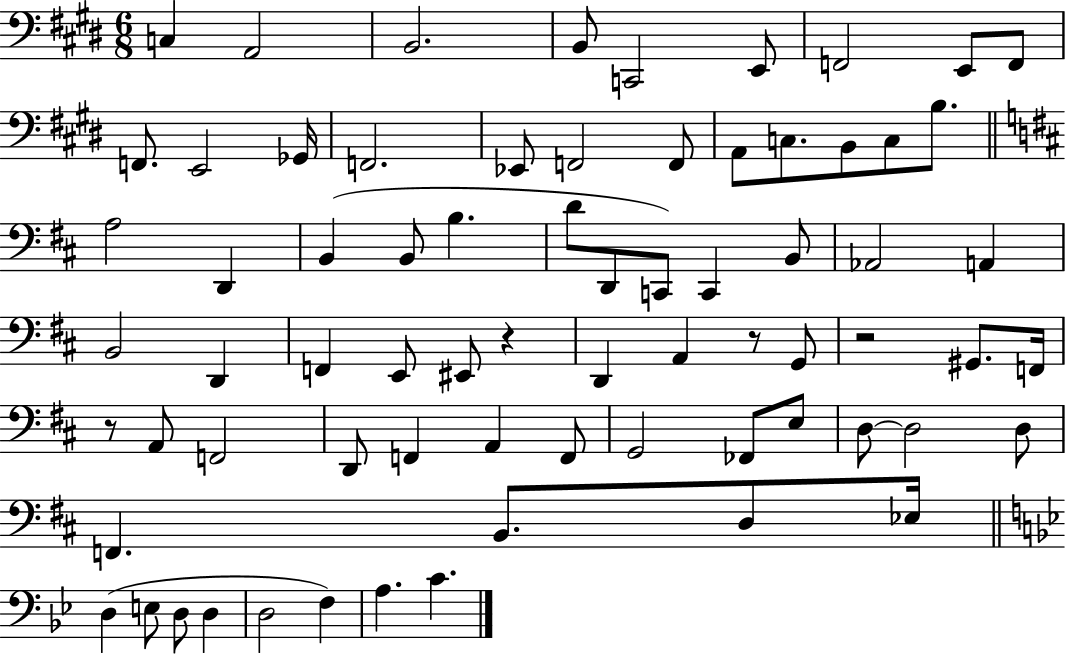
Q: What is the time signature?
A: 6/8